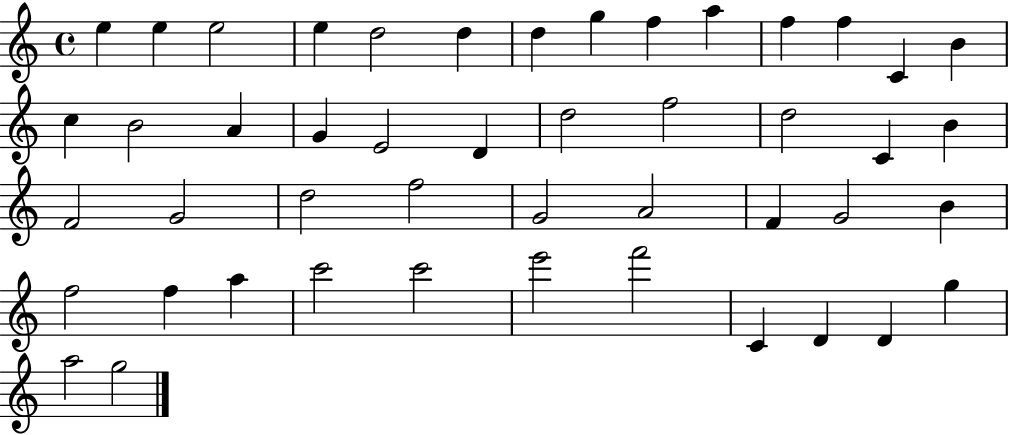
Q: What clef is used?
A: treble